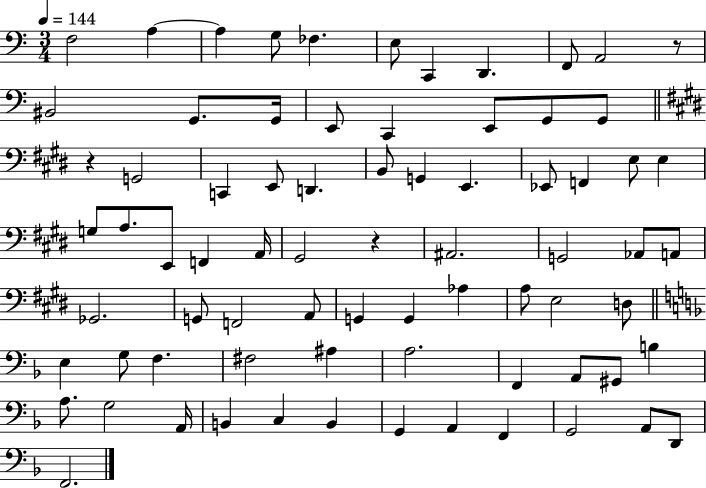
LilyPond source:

{
  \clef bass
  \numericTimeSignature
  \time 3/4
  \key c \major
  \tempo 4 = 144
  f2 a4~ | a4 g8 fes4. | e8 c,4 d,4. | f,8 a,2 r8 | \break bis,2 g,8. g,16 | e,8 c,4 e,8 g,8 g,8 | \bar "||" \break \key e \major r4 g,2 | c,4 e,8 d,4. | b,8 g,4 e,4. | ees,8 f,4 e8 e4 | \break g8 a8. e,8 f,4 a,16 | gis,2 r4 | ais,2. | g,2 aes,8 a,8 | \break ges,2. | g,8 f,2 a,8 | g,4 g,4 aes4 | a8 e2 d8 | \break \bar "||" \break \key f \major e4 g8 f4. | fis2 ais4 | a2. | f,4 a,8 gis,8 b4 | \break a8. g2 a,16 | b,4 c4 b,4 | g,4 a,4 f,4 | g,2 a,8 d,8 | \break f,2. | \bar "|."
}